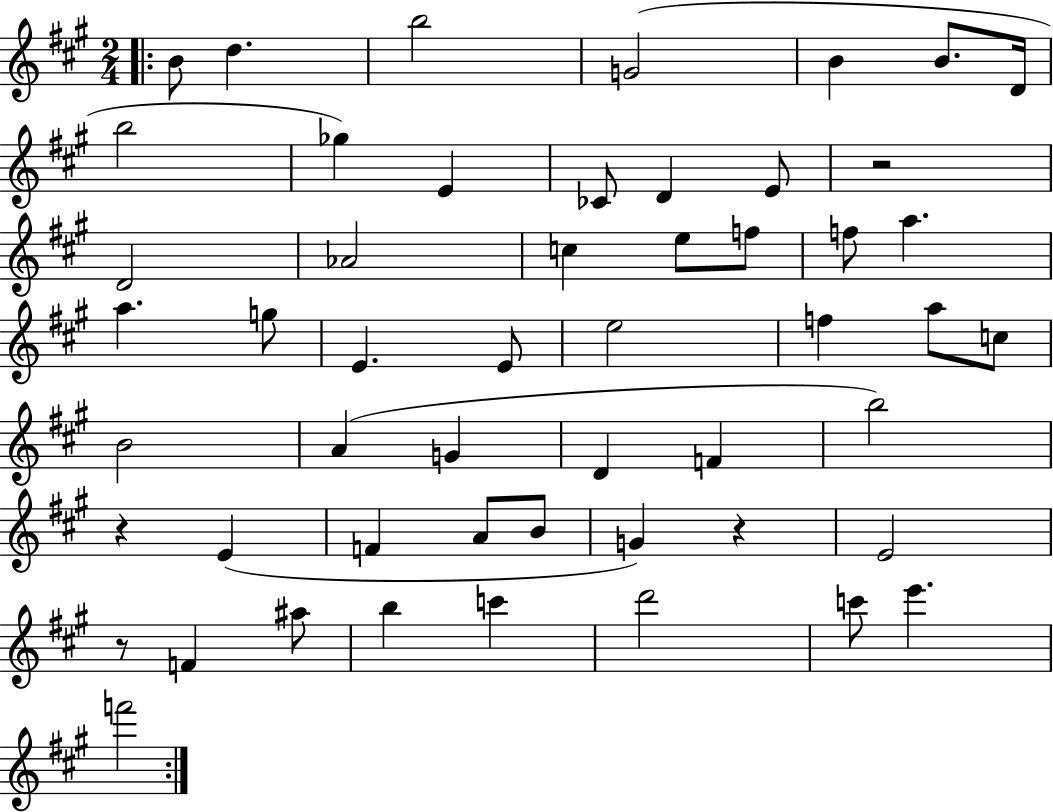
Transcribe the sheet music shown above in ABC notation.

X:1
T:
M:2/4
L:1/8
K:A
|: B d3 | b4 | (=G4 | B2 B3/2 D/2 |
b4 | _g2) E2 | _C D2 E | z4 |
D4 | _A4 | =c2 e =f | =f a3 |
a3 =g | E3 E | e4 | =f2 a =c |
B4 | (A2 =G2 | D2 =F2 | b4) |
z2 (E2 | =F2 A B | =G2) z2 | E4 |
z =F2 ^a | b2 =c'2 | d'4 | =c' e'3 |
=f'4 :|